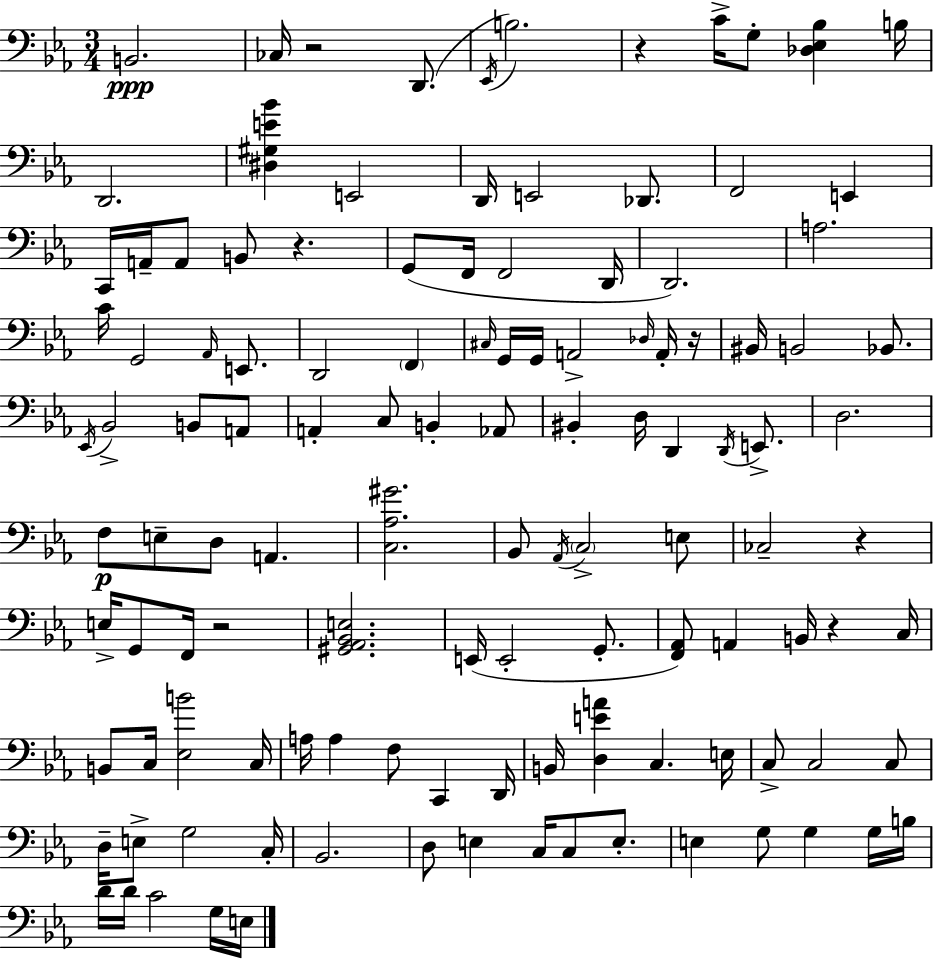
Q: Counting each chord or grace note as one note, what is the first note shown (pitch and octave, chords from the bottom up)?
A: B2